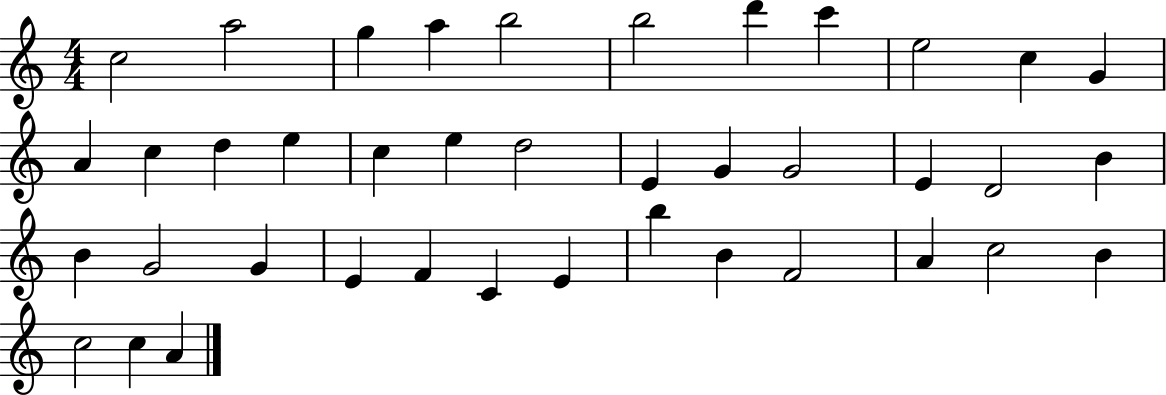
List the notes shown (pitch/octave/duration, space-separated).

C5/h A5/h G5/q A5/q B5/h B5/h D6/q C6/q E5/h C5/q G4/q A4/q C5/q D5/q E5/q C5/q E5/q D5/h E4/q G4/q G4/h E4/q D4/h B4/q B4/q G4/h G4/q E4/q F4/q C4/q E4/q B5/q B4/q F4/h A4/q C5/h B4/q C5/h C5/q A4/q